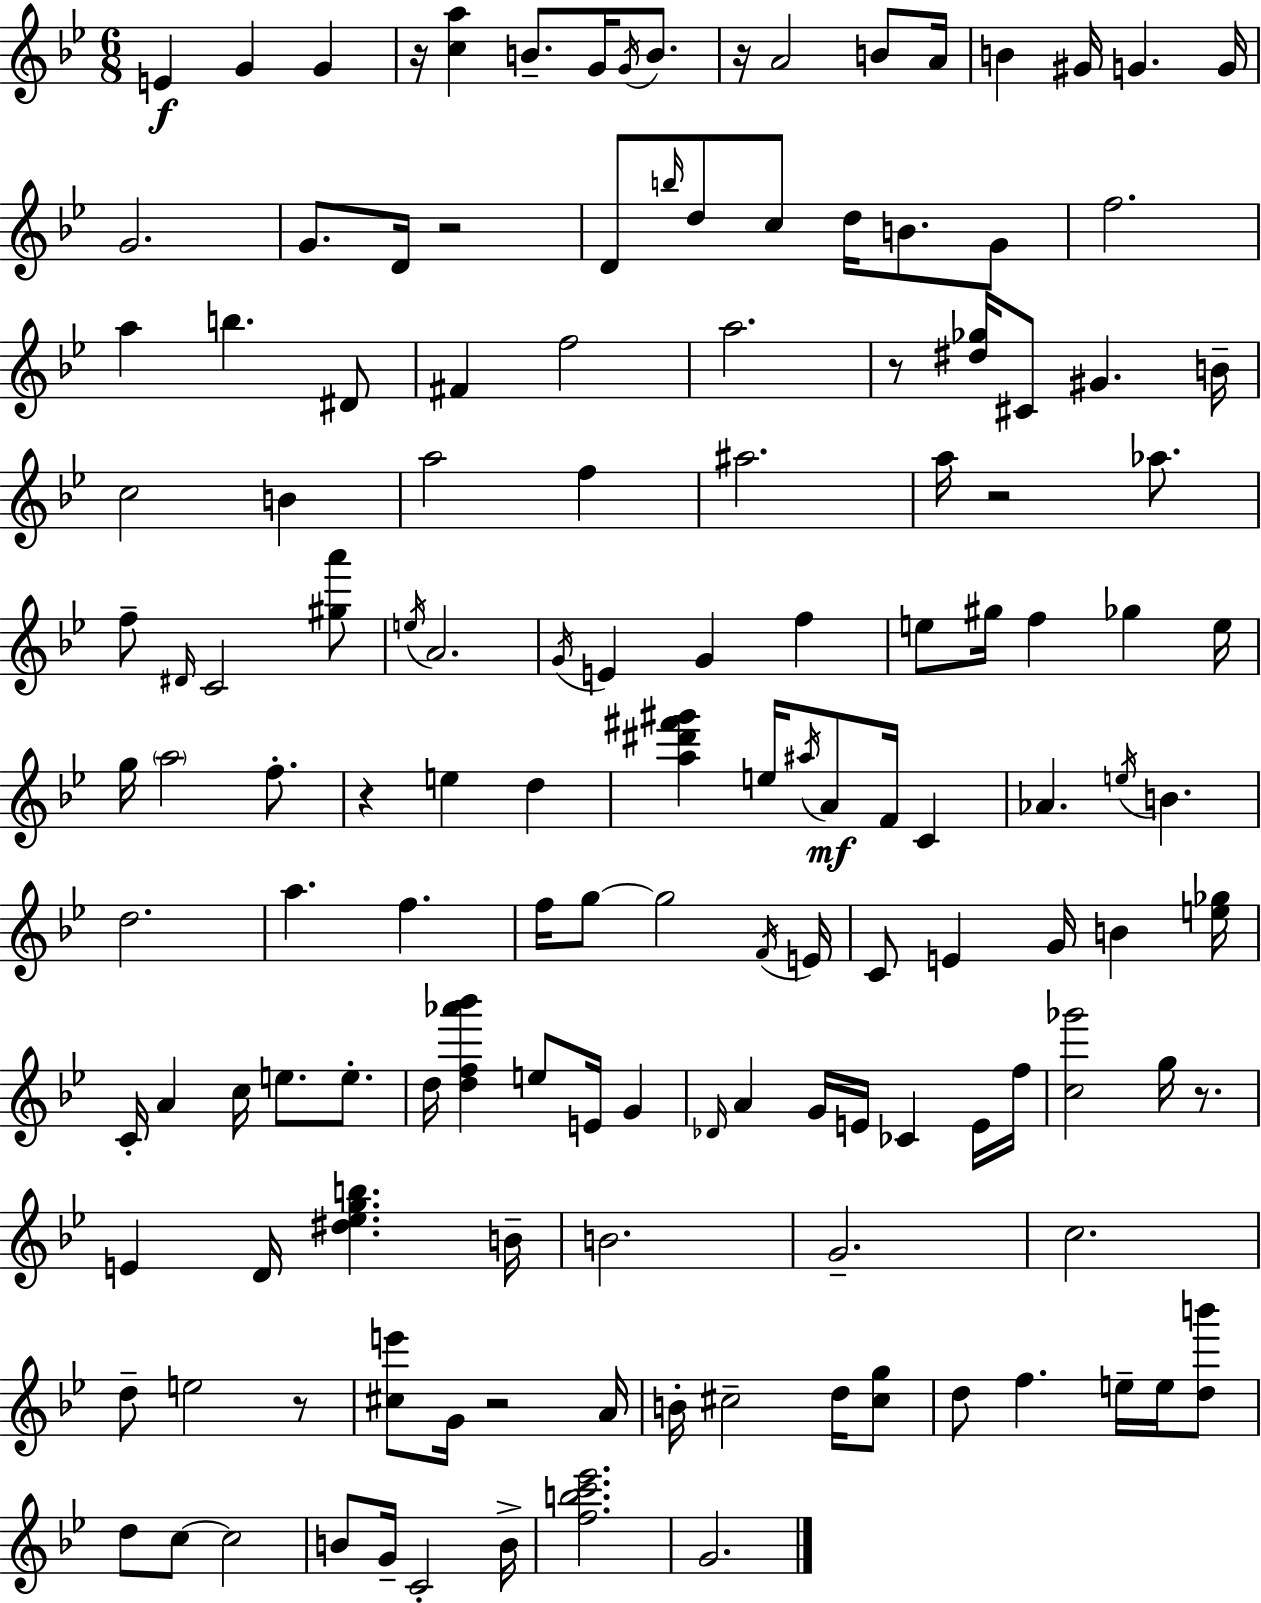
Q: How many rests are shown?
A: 9